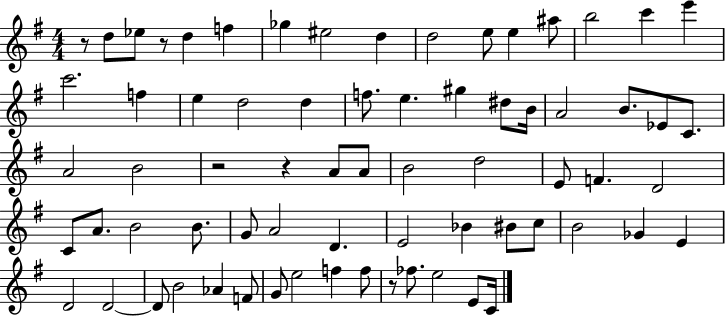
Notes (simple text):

R/e D5/e Eb5/e R/e D5/q F5/q Gb5/q E#5/h D5/q D5/h E5/e E5/q A#5/e B5/h C6/q E6/q C6/h. F5/q E5/q D5/h D5/q F5/e. E5/q. G#5/q D#5/e B4/s A4/h B4/e. Eb4/e C4/e. A4/h B4/h R/h R/q A4/e A4/e B4/h D5/h E4/e F4/q. D4/h C4/e A4/e. B4/h B4/e. G4/e A4/h D4/q. E4/h Bb4/q B#4/e C5/e B4/h Gb4/q E4/q D4/h D4/h D4/e B4/h Ab4/q F4/e G4/e E5/h F5/q F5/e R/e Fb5/e. E5/h E4/e C4/s